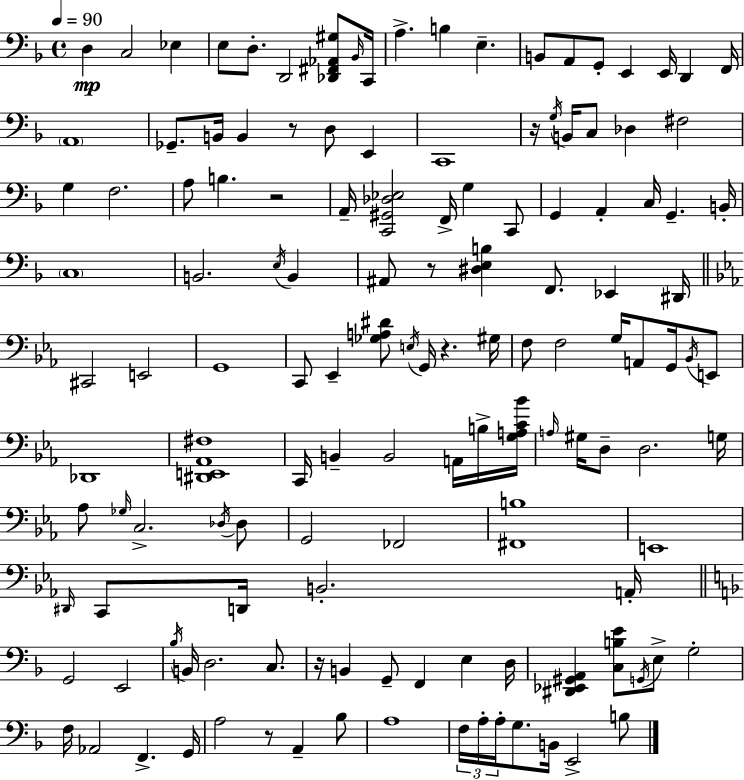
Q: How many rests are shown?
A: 7